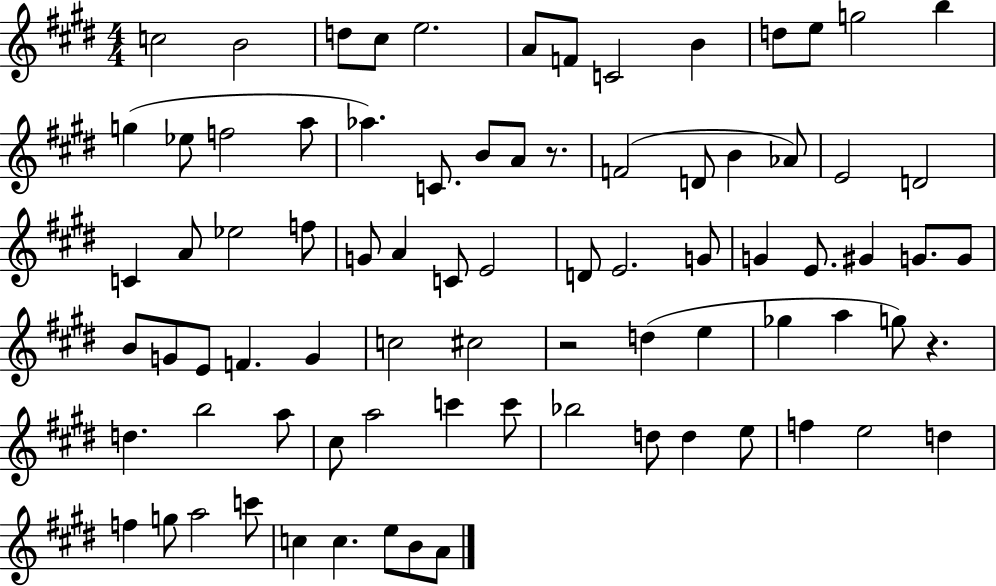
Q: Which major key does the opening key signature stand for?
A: E major